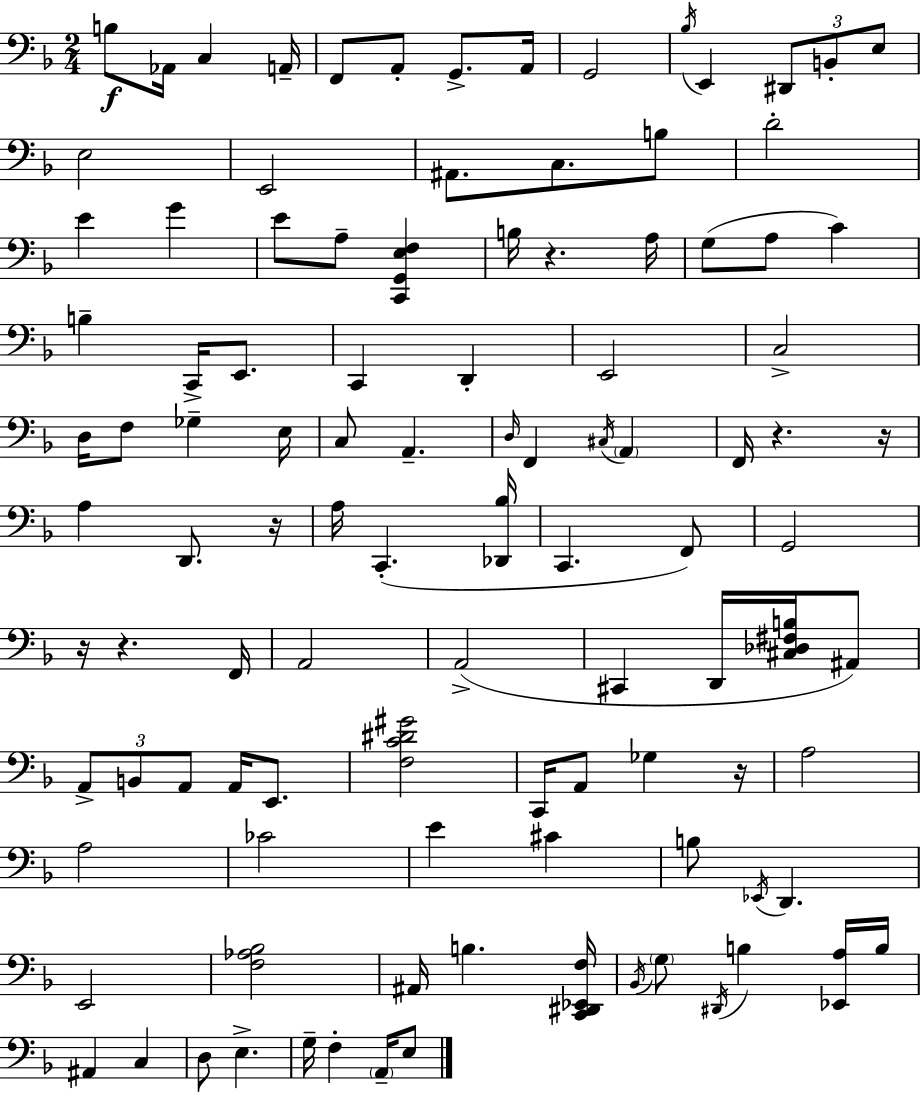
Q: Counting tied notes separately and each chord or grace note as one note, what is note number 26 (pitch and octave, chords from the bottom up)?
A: B3